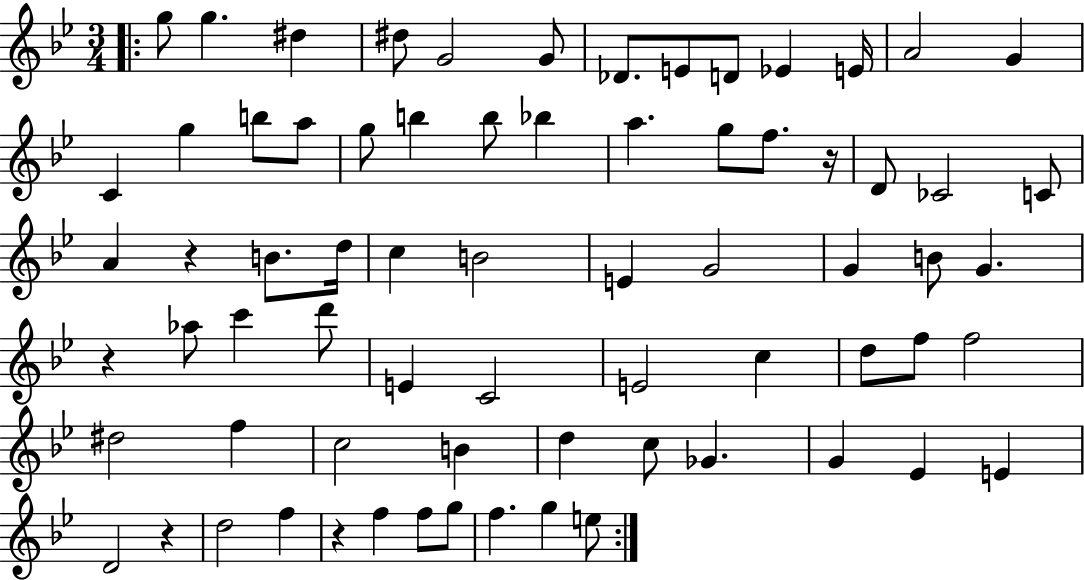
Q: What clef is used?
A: treble